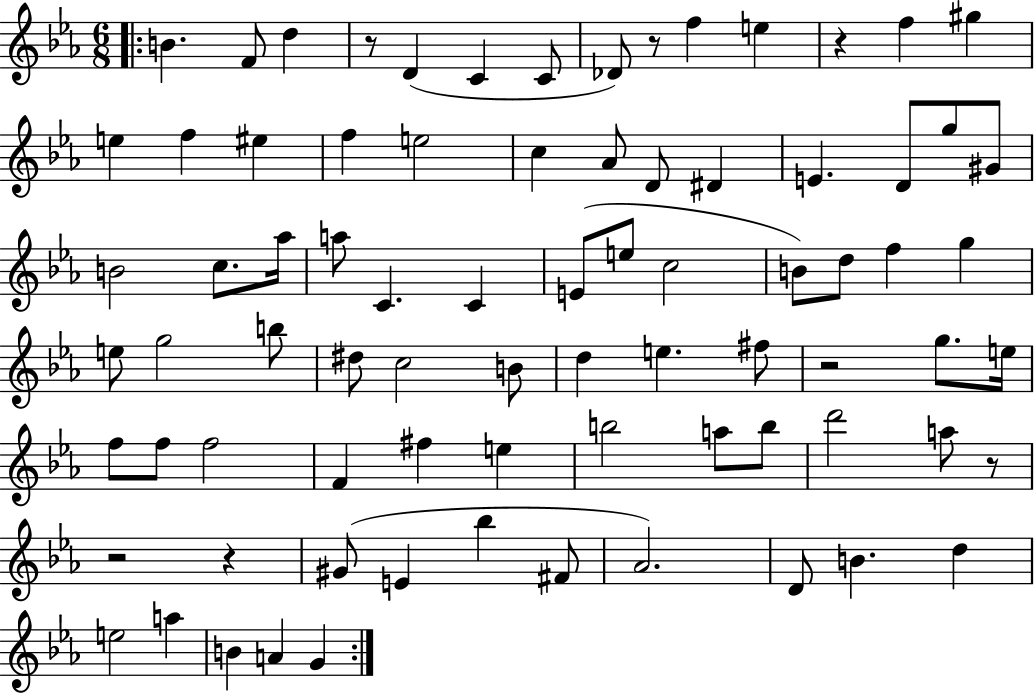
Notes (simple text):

B4/q. F4/e D5/q R/e D4/q C4/q C4/e Db4/e R/e F5/q E5/q R/q F5/q G#5/q E5/q F5/q E#5/q F5/q E5/h C5/q Ab4/e D4/e D#4/q E4/q. D4/e G5/e G#4/e B4/h C5/e. Ab5/s A5/e C4/q. C4/q E4/e E5/e C5/h B4/e D5/e F5/q G5/q E5/e G5/h B5/e D#5/e C5/h B4/e D5/q E5/q. F#5/e R/h G5/e. E5/s F5/e F5/e F5/h F4/q F#5/q E5/q B5/h A5/e B5/e D6/h A5/e R/e R/h R/q G#4/e E4/q Bb5/q F#4/e Ab4/h. D4/e B4/q. D5/q E5/h A5/q B4/q A4/q G4/q